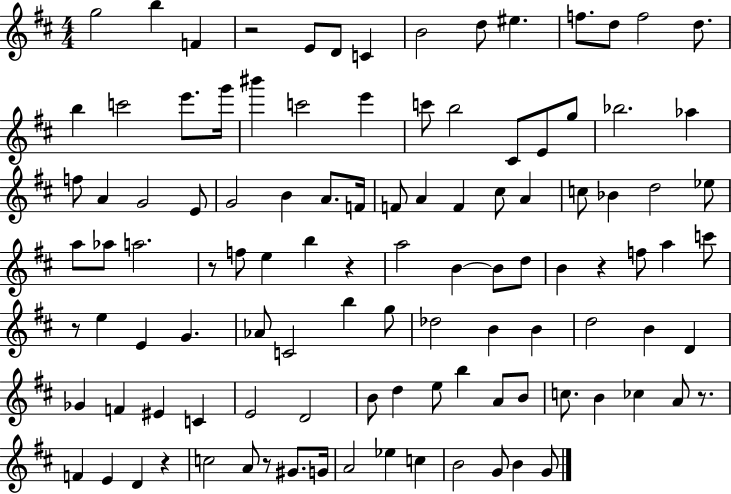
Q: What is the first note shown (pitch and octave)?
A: G5